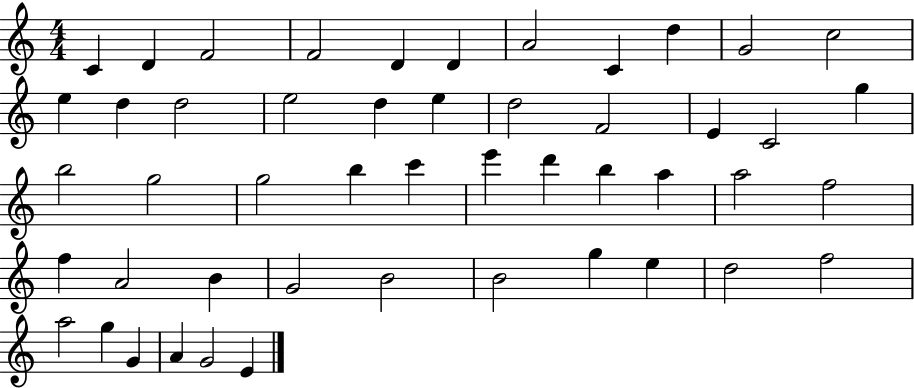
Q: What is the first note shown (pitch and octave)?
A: C4